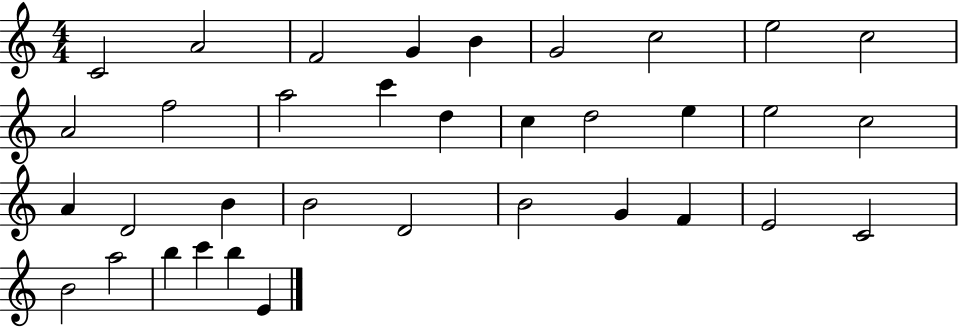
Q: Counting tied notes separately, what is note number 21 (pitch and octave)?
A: D4